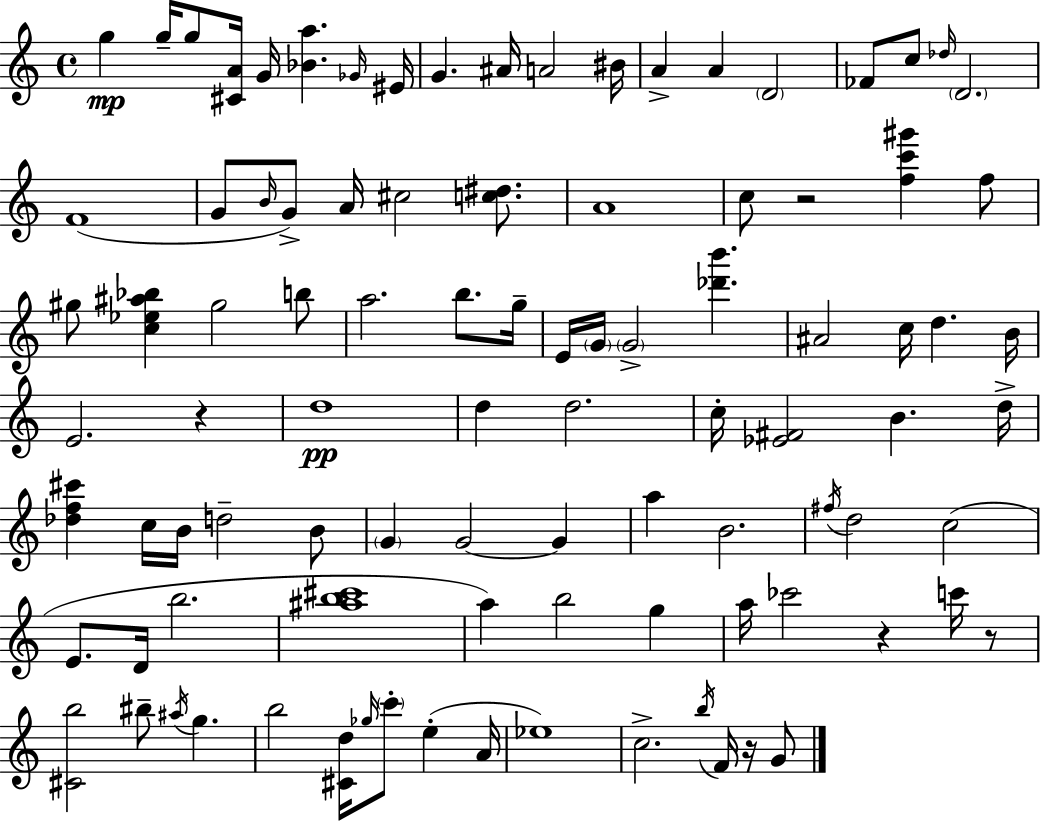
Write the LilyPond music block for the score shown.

{
  \clef treble
  \time 4/4
  \defaultTimeSignature
  \key a \minor
  g''4\mp g''16-- g''8 <cis' a'>16 g'16 <bes' a''>4. \grace { ges'16 } eis'16 | g'4. ais'16 a'2 bis'16 | a'4-> a'4 \parenthesize d'2 | fes'8 c''8 \grace { des''16 } \parenthesize d'2. | \break f'1( | g'8 \grace { b'16 }) g'8-> a'16 cis''2 <c'' dis''>8. | a'1 | c''8 r2 <f'' c''' gis'''>4 f''8 | \break gis''8 <c'' ees'' ais'' bes''>4 gis''2 b''8 | a''2. b''8. g''16-- | e'16 \parenthesize g'16 \parenthesize g'2-> <des''' b'''>4. | ais'2 c''16 d''4. b'16 | \break e'2. r4 | d''1\pp | d''4 d''2. | c''16-. <ees' fis'>2 b'4. d''16-> | \break <des'' f'' cis'''>4 c''16 b'16 d''2-- b'8 | \parenthesize g'4 g'2~ g'4 | a''4 b'2. | \acciaccatura { fis''16 } d''2 c''2( | \break e'8. d'16 b''2. | <ais'' b'' cis'''>1 | a''4) b''2 g''4 | a''16 ces'''2 r4 c'''16 r8 | \break <cis' b''>2 bis''8-- \acciaccatura { ais''16 } g''4. | b''2 <cis' d''>16 \grace { ges''16 } \parenthesize c'''8-. e''4-.( a'16 | ees''1) | c''2.-> \acciaccatura { b''16 } f'16 r16 g'8 | \break \bar "|."
}